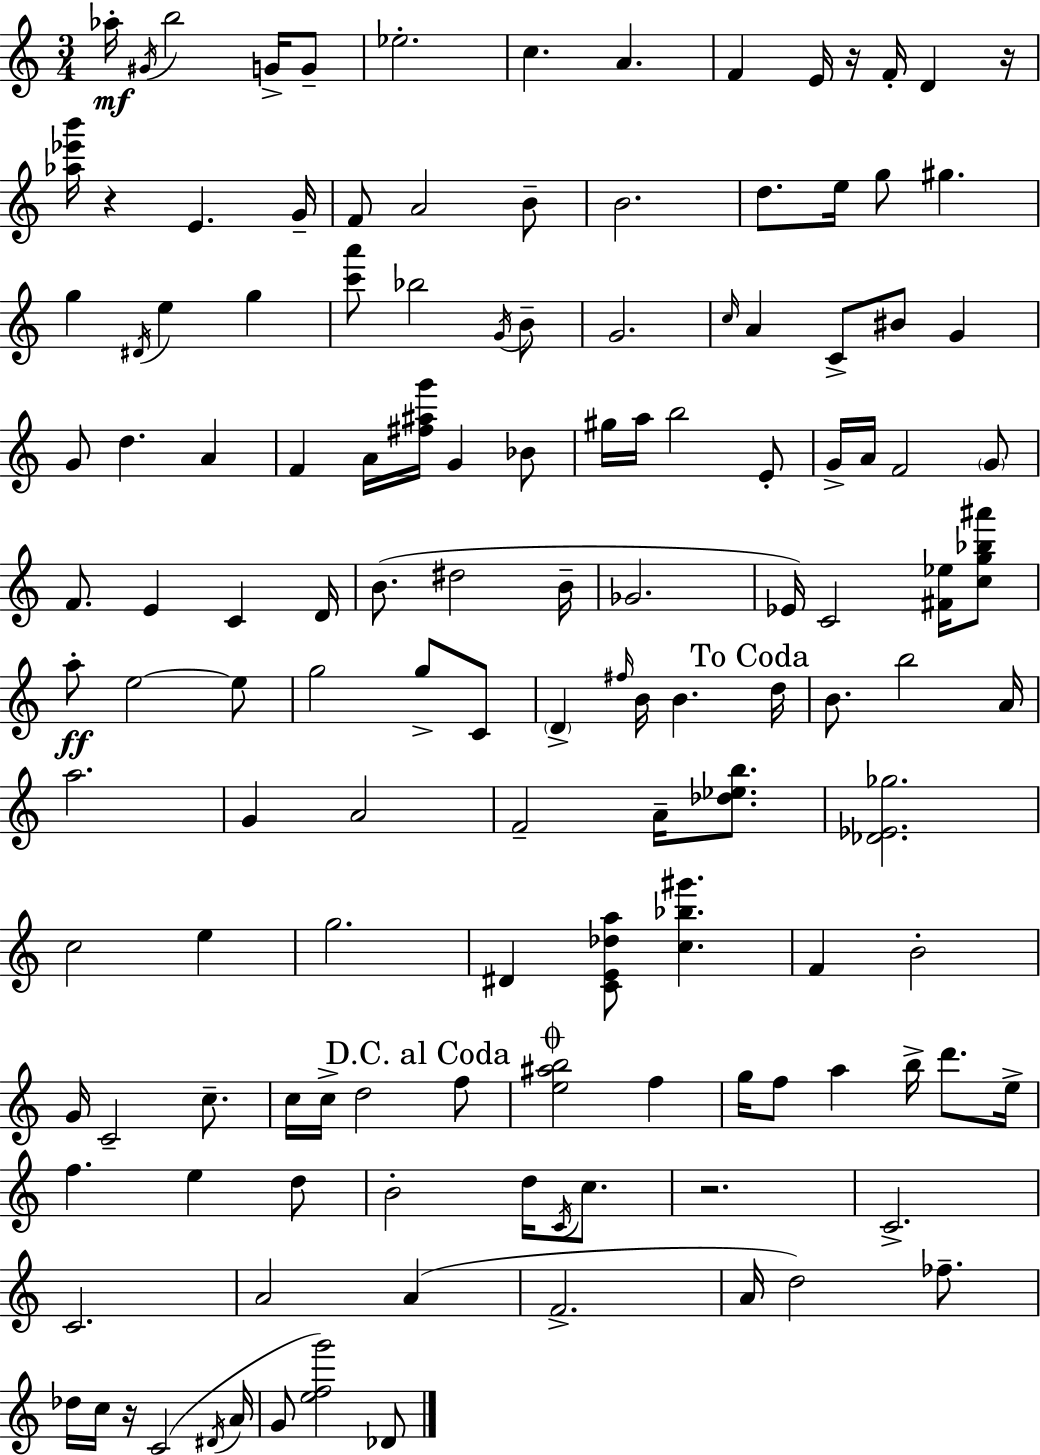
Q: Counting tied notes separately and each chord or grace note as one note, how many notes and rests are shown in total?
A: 137